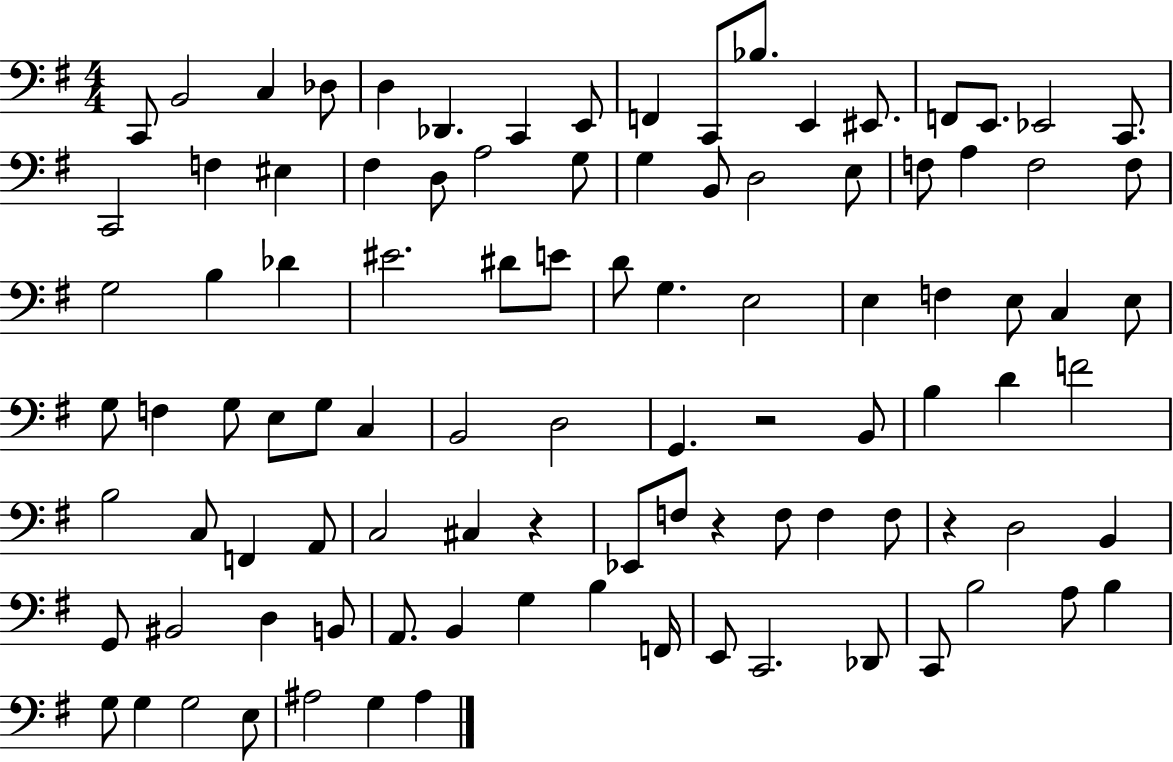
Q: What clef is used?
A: bass